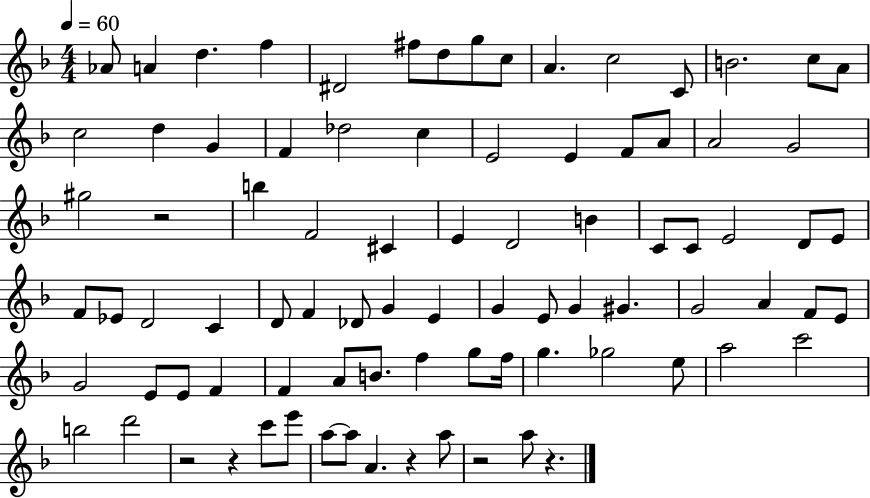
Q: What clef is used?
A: treble